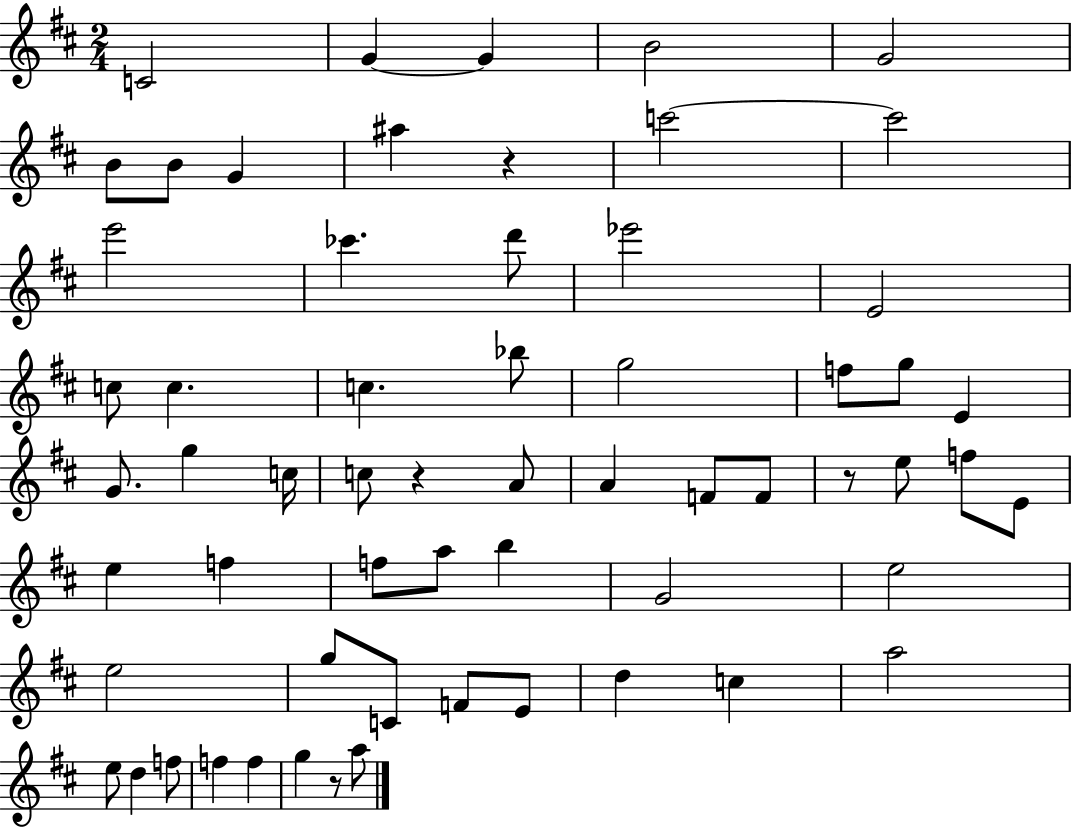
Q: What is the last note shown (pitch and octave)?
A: A5